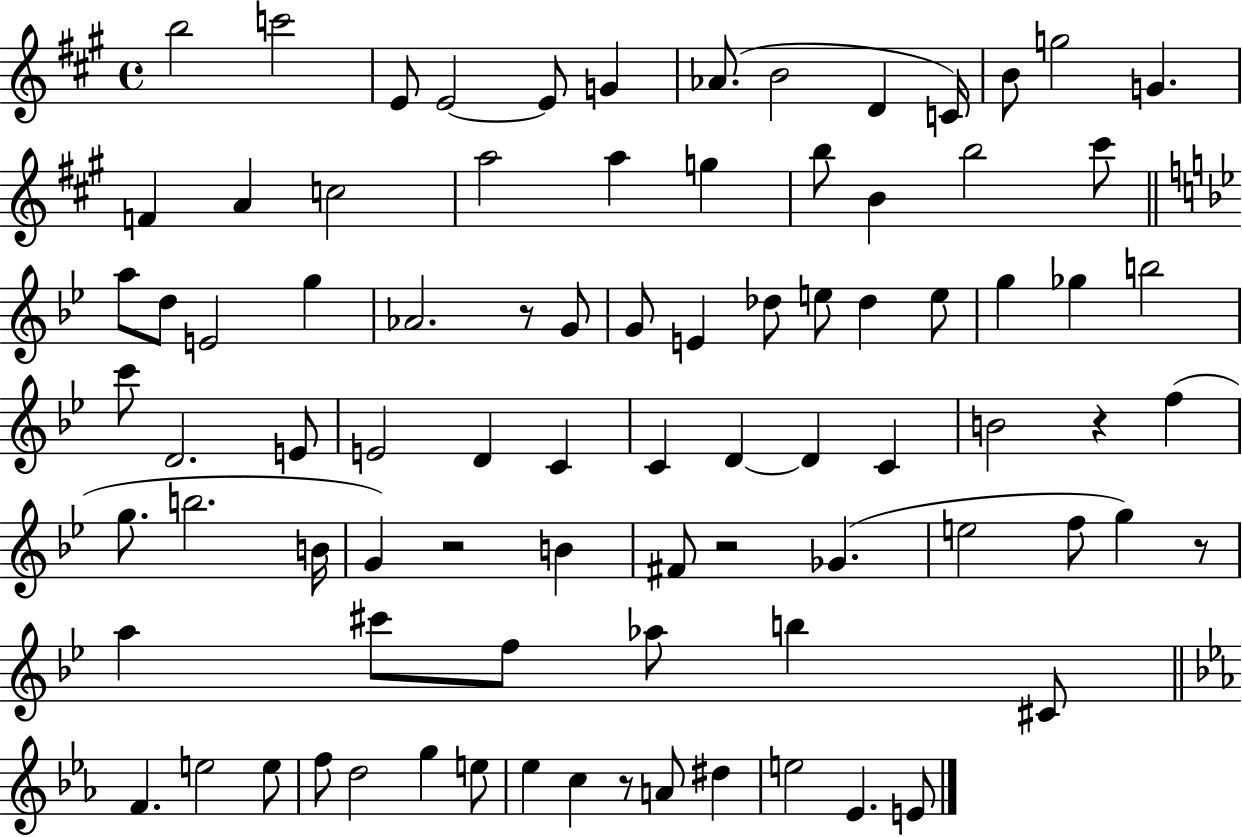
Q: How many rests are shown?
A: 6